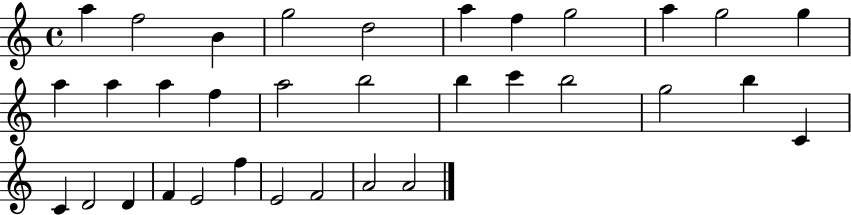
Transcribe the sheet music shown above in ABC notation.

X:1
T:
M:C
L:1/8
K:C
a2 f4 B2 | g4 d4 | a2 f2 g4 | a2 g4 g2 |
a2 a2 a2 f2 | a4 b4 | b2 c'2 b4 | g4 b2 C2 |
C2 D4 D2 | F2 E4 f2 | E4 F4 | A4 A4 |]